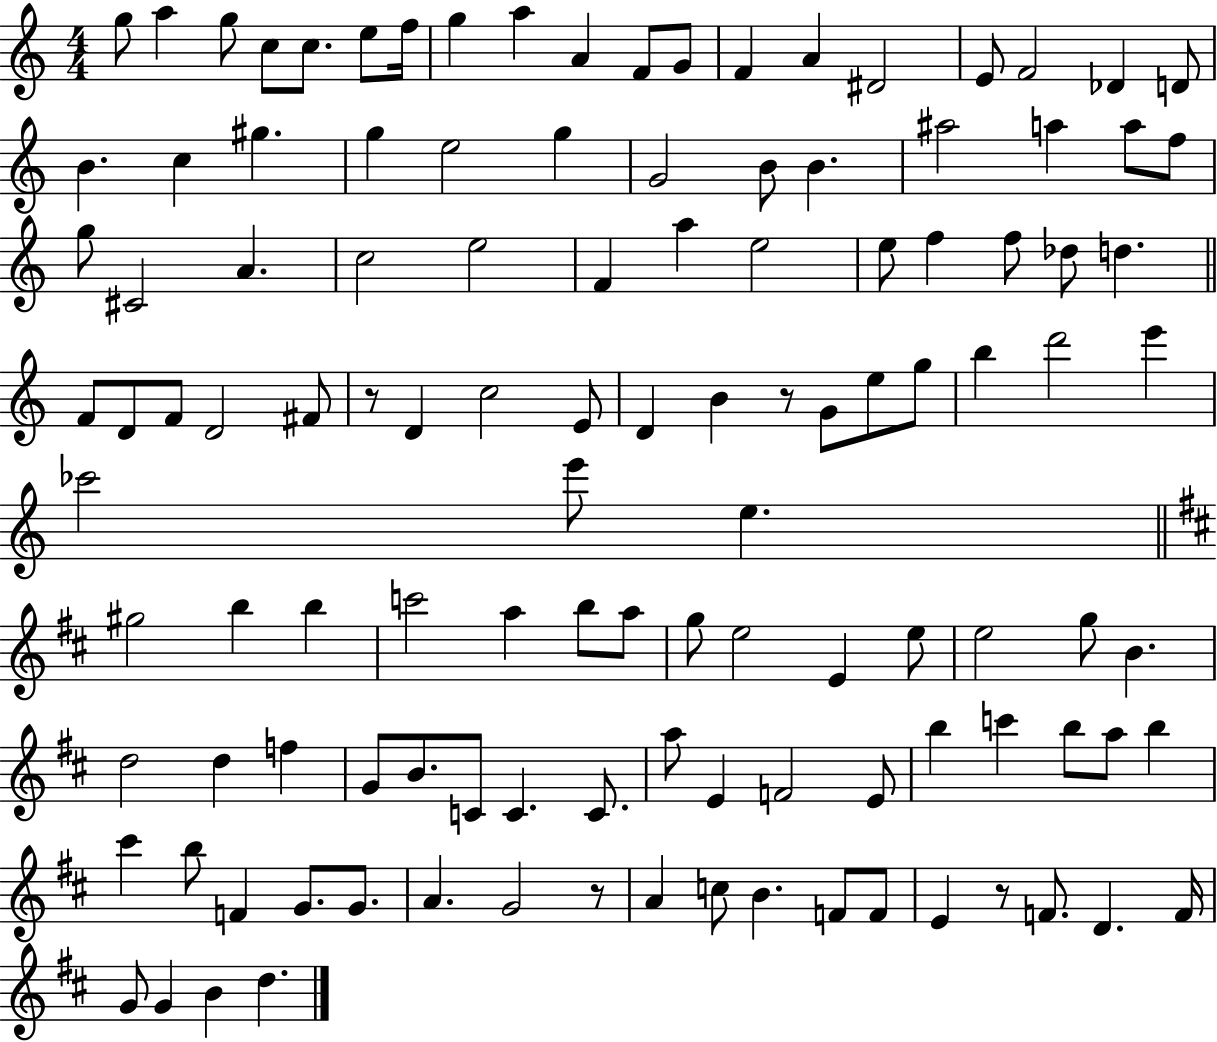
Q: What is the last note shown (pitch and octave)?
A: D5